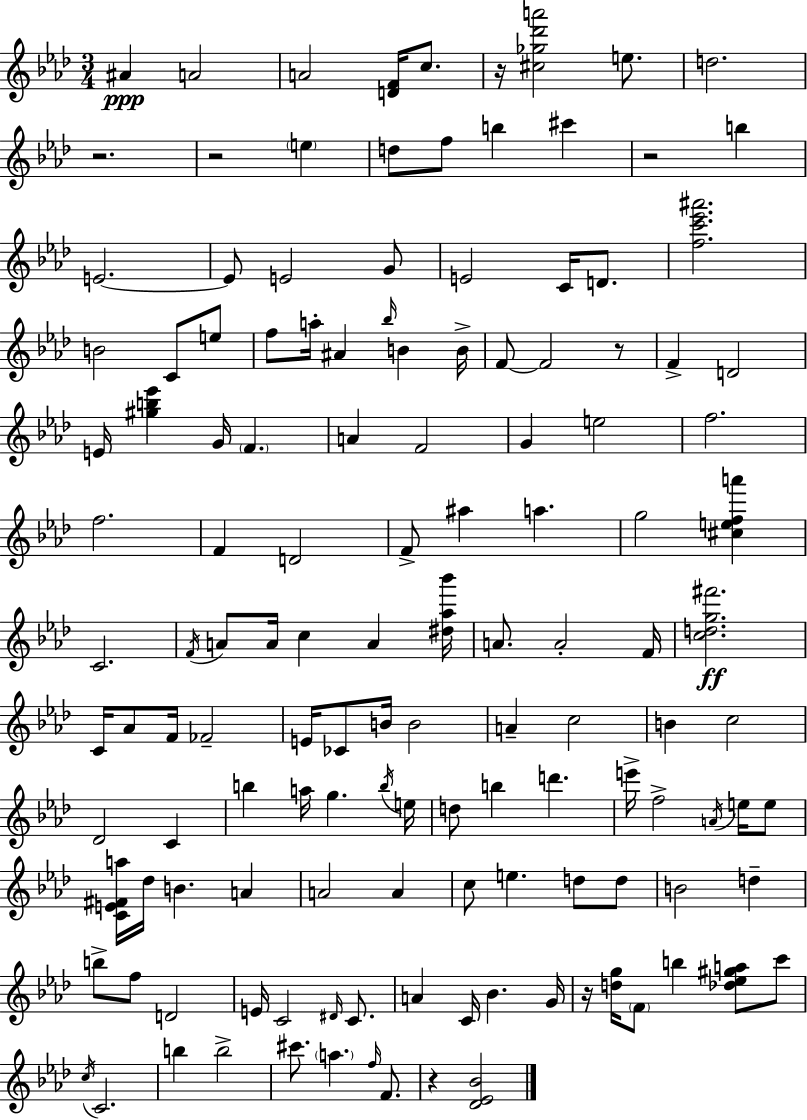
{
  \clef treble
  \numericTimeSignature
  \time 3/4
  \key aes \major
  ais'4\ppp a'2 | a'2 <d' f'>16 c''8. | r16 <cis'' ges'' des''' a'''>2 e''8. | d''2. | \break r2. | r2 \parenthesize e''4 | d''8 f''8 b''4 cis'''4 | r2 b''4 | \break e'2.~ | e'8 e'2 g'8 | e'2 c'16 d'8. | <f'' c''' ees''' ais'''>2. | \break b'2 c'8 e''8 | f''8 a''16-. ais'4 \grace { bes''16 } b'4 b'16-> | f'8~ f'2 r8 | f'4-> d'2 | \break e'16 <gis'' b'' ees'''>4 g'16 \parenthesize f'4. | a'4 f'2 | g'4 e''2 | f''2. | \break f''2. | f'4 d'2 | f'8-> ais''4 a''4. | g''2 <cis'' e'' f'' a'''>4 | \break c'2. | \acciaccatura { f'16 } a'8 a'16 c''4 a'4 <dis'' aes'' bes'''>16 | a'8. a'2-. f'16 | <c'' d'' g'' fis'''>2.\ff | \break c'16 aes'8 f'16 fes'2-- | e'16 ces'8 b'16 b'2 | a'4-- c''2 | b'4 c''2 | \break des'2 c'4 | b''4 a''16 g''4. \acciaccatura { b''16 } e''16 | d''8 b''4 d'''4. | e'''16-> f''2-> \acciaccatura { a'16 } e''16 e''8 | \break <c' e' fis' a''>16 des''16 b'4. a'4 | a'2 a'4 | c''8 e''4. d''8 d''8 | b'2 d''4-- | \break b''8-> f''8 d'2 | e'16 c'2 \grace { dis'16 } c'8. | a'4 c'16 bes'4. g'16 | r16 <d'' g''>16 \parenthesize f'8 b''4 <des'' ees'' gis'' a''>8 c'''8 | \break \acciaccatura { c''16 } c'2. | b''4 b''2-> | cis'''8. \parenthesize a''4. \grace { f''16 } f'8. | r4 <des' ees' bes'>2 | \break \bar "|."
}